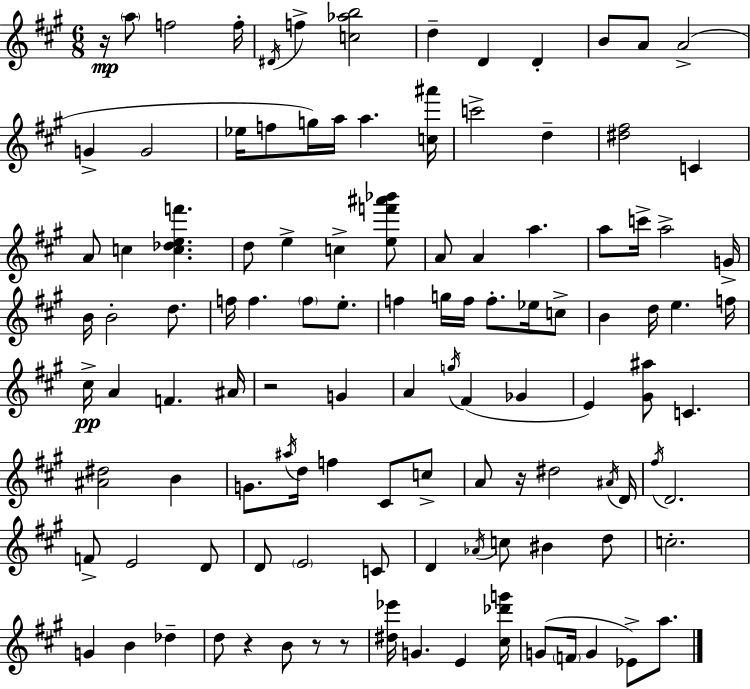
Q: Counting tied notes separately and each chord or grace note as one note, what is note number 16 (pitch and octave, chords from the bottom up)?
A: F5